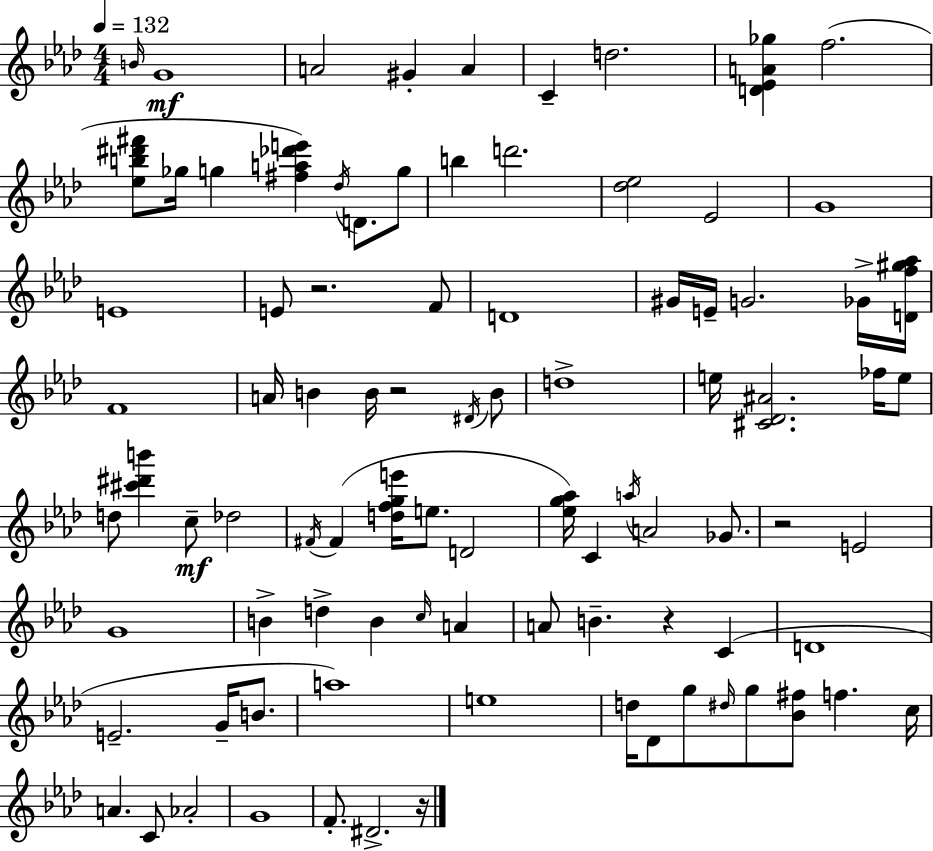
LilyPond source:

{
  \clef treble
  \numericTimeSignature
  \time 4/4
  \key f \minor
  \tempo 4 = 132
  \grace { b'16 }\mf g'1 | a'2 gis'4-. a'4 | c'4-- d''2. | <d' ees' a' ges''>4 f''2.( | \break <ees'' b'' dis''' fis'''>8 ges''16 g''4 <fis'' a'' des''' e'''>4) \acciaccatura { des''16 } d'8. g''8 | b''4 d'''2. | <des'' ees''>2 ees'2 | g'1 | \break e'1 | e'8 r2. f'8 | d'1 | gis'16 e'16-- g'2. ges'16-> <d' f'' gis'' aes''>16 | \break f'1 | a'16 b'4 b'16 r2 \acciaccatura { dis'16 } b'8 | d''1-> | e''16 <cis' des' ais'>2. fes''16 e''8 | \break d''8 <cis''' dis''' b'''>4 c''8--\mf des''2 | \acciaccatura { fis'16 }( fis'4 <d'' f'' g'' e'''>16 e''8. d'2 | <ees'' g'' aes''>16) c'4 \acciaccatura { a''16 } a'2 ges'8. | r2 e'2 | \break g'1 | b'4-> d''4-> b'4 \grace { c''16 } a'4 | a'8 b'4.-- r4 c'4( | d'1 | \break e'2.-- g'16-- b'8. | a''1) | e''1 | d''16 des'8 g''8 \grace { dis''16 } g''8 <bes' fis''>8 f''4. c''16 | \break a'4. c'8 aes'2-. | g'1 | f'8.-. dis'2.-> r16 | \bar "|."
}